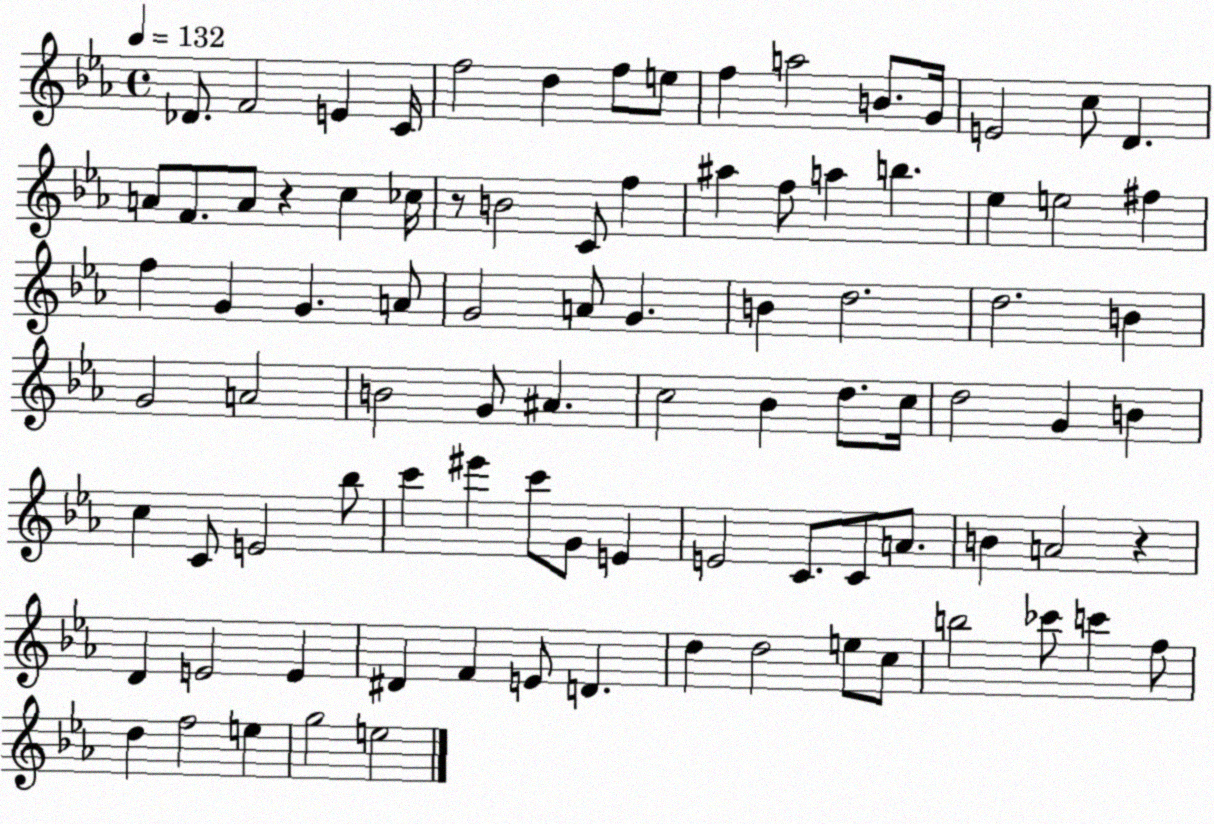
X:1
T:
M:C
L:1/8
Q:1/4=132
K:Eb
_D3/2 F4 =E2 C/2 | f4 d2 f =e | f2 =a4 =B3/2 G/2 | =E4 c D3 |
=A F3/2 =A z2 c2 _c/2 | z =B4 C f2 | ^a2 f =a2 =b3 | e2 =e4 ^f2 |
f2 G2 G3 =A | G4 =A G3 | =B2 d6 | d6 =B2 |
G4 =A4 | =B4 G ^A3 | c4 B2 d3/2 c/2 | d4 G2 =B2 |
c2 C =E4 b | c'2 ^e'2 c' G =E2 | =E4 C3/2 C =A3/2 | =B2 =A4 z2 |
D2 =E4 =E2 | ^D2 F2 =E =D3 | d2 d4 =e c | =b4 _c' =c'2 f |
d2 f4 =e2 | g4 =e4 |]